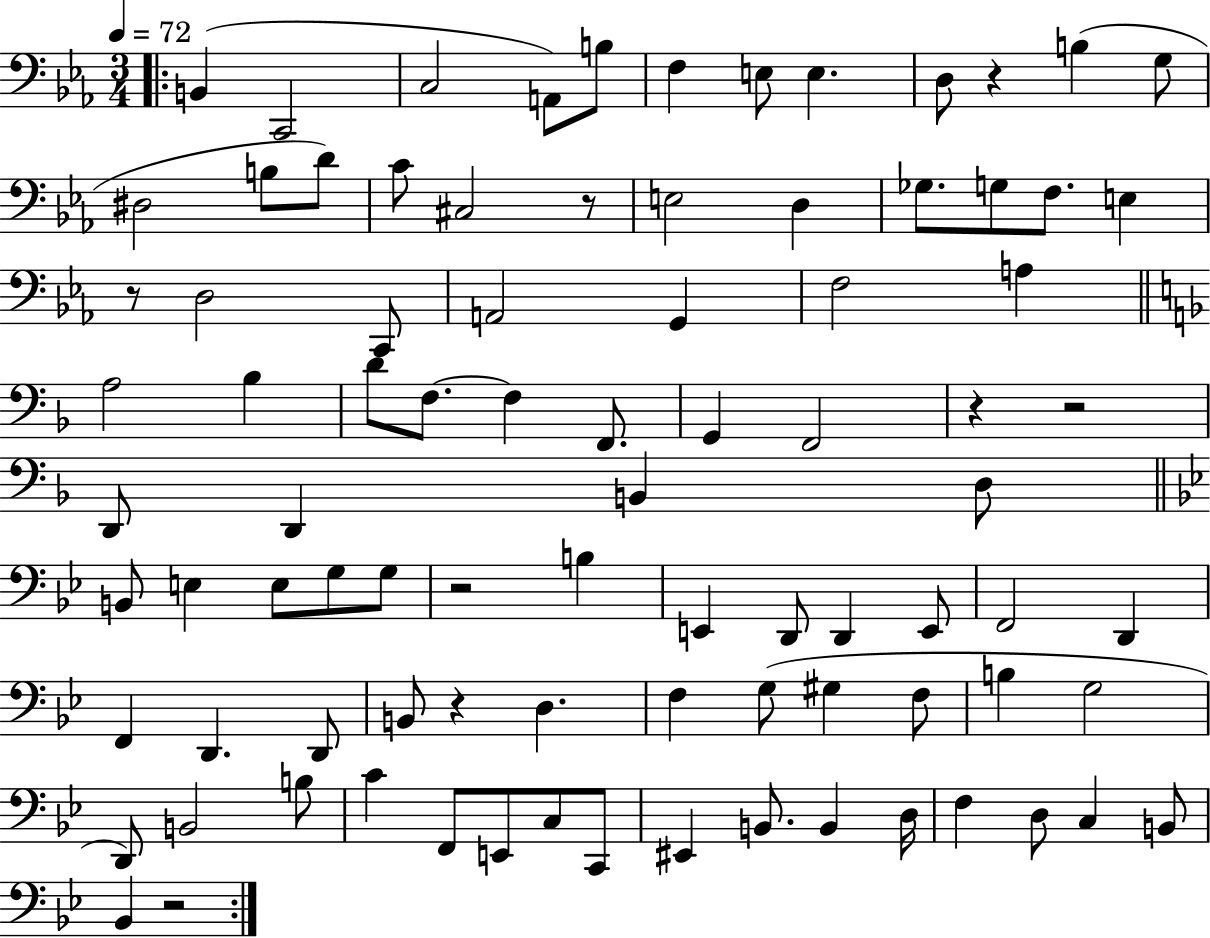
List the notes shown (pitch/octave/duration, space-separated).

B2/q C2/h C3/h A2/e B3/e F3/q E3/e E3/q. D3/e R/q B3/q G3/e D#3/h B3/e D4/e C4/e C#3/h R/e E3/h D3/q Gb3/e. G3/e F3/e. E3/q R/e D3/h C2/e A2/h G2/q F3/h A3/q A3/h Bb3/q D4/e F3/e. F3/q F2/e. G2/q F2/h R/q R/h D2/e D2/q B2/q D3/e B2/e E3/q E3/e G3/e G3/e R/h B3/q E2/q D2/e D2/q E2/e F2/h D2/q F2/q D2/q. D2/e B2/e R/q D3/q. F3/q G3/e G#3/q F3/e B3/q G3/h D2/e B2/h B3/e C4/q F2/e E2/e C3/e C2/e E#2/q B2/e. B2/q D3/s F3/q D3/e C3/q B2/e Bb2/q R/h